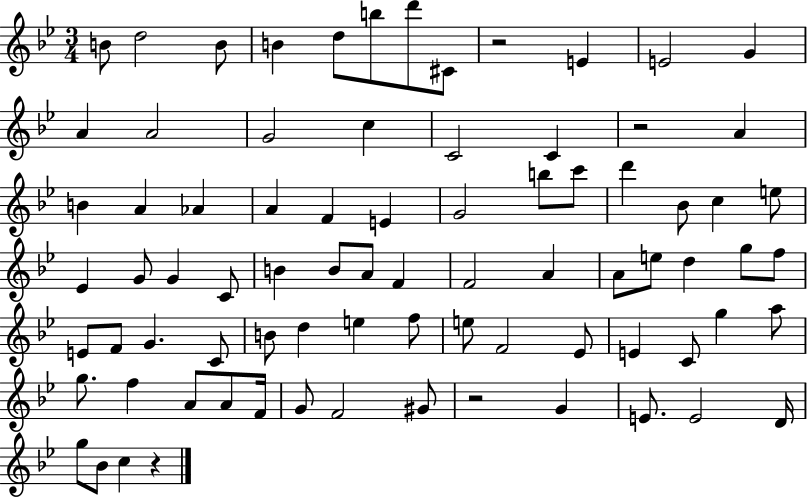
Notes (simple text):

B4/e D5/h B4/e B4/q D5/e B5/e D6/e C#4/e R/h E4/q E4/h G4/q A4/q A4/h G4/h C5/q C4/h C4/q R/h A4/q B4/q A4/q Ab4/q A4/q F4/q E4/q G4/h B5/e C6/e D6/q Bb4/e C5/q E5/e Eb4/q G4/e G4/q C4/e B4/q B4/e A4/e F4/q F4/h A4/q A4/e E5/e D5/q G5/e F5/e E4/e F4/e G4/q. C4/e B4/e D5/q E5/q F5/e E5/e F4/h Eb4/e E4/q C4/e G5/q A5/e G5/e. F5/q A4/e A4/e F4/s G4/e F4/h G#4/e R/h G4/q E4/e. E4/h D4/s G5/e Bb4/e C5/q R/q